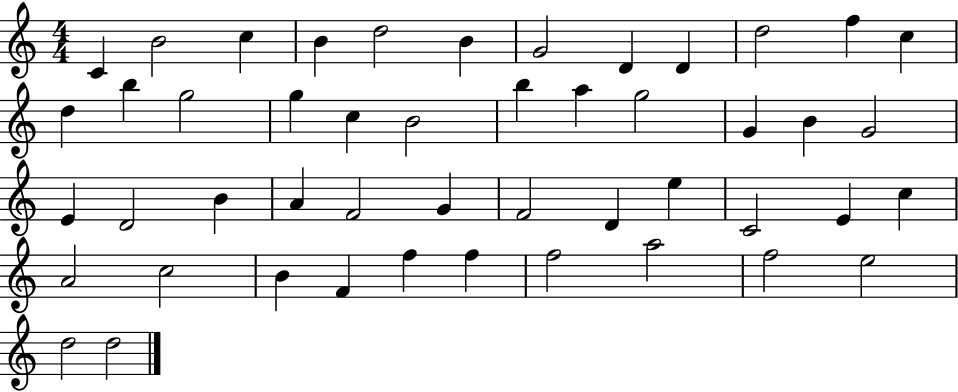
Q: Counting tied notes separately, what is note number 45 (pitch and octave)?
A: F5